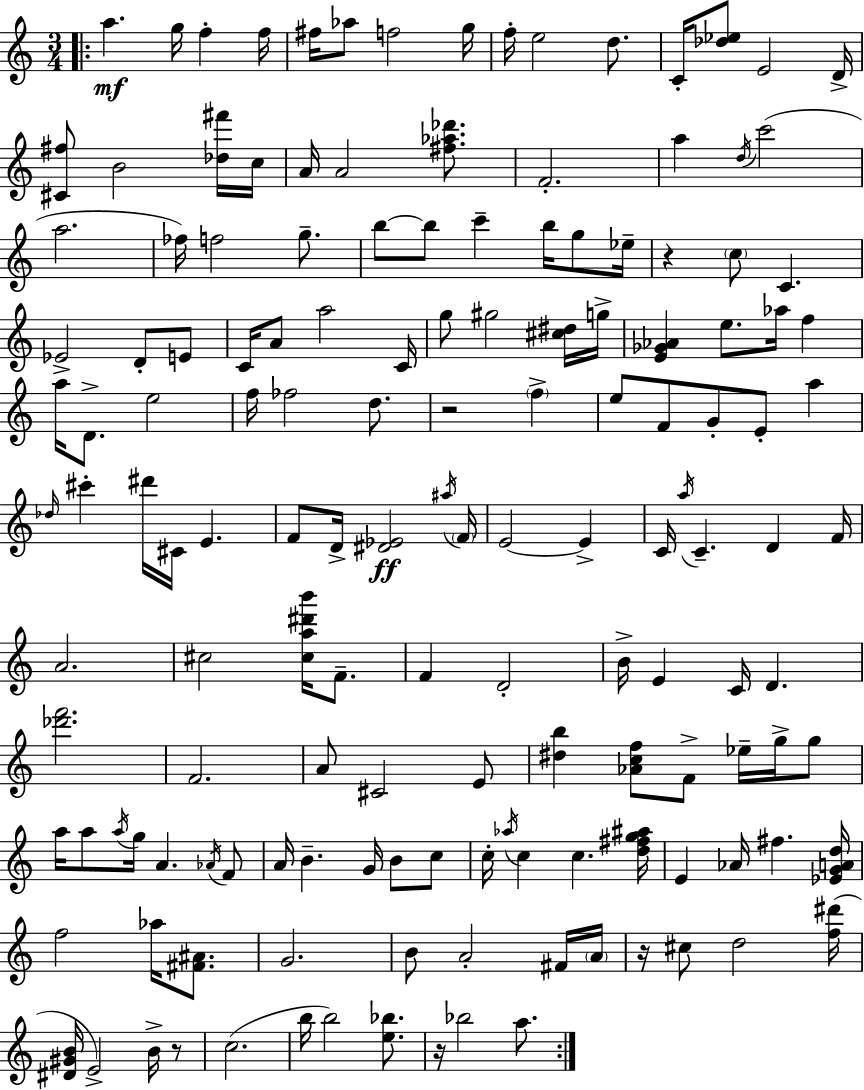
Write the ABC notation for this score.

X:1
T:
M:3/4
L:1/8
K:Am
|: !mf!a3 g/2 .f2 f/2 | ^f/2 _a =f4 g/2 | .f/2 e4 d3/2 | .C/2 [_d_e] =E4 !accent!=D/2 |
[^C^f] B4 [_d^f']/2 =c/2 | A/2 A4 [^f_a_d']3/2 | .F6 | a2 {/d/2} (c'4 |
a6 | _f/2) =f4 !tenuto!g3/2 | b- b !tenuto!c'2 b/2 g !tenuto!_e/2 | z2 c C3 |
!accent!_E4 .D =E | C/2 A a4 C/2 | g ^g4 [^c^d]/2 !accent!=g/2 | [E_G_A]2 e3/2 _a/2 f2 |
a/2 !accent!D3/2 e4 | f/2 _f4 d3/2 | z4 !accent!f2 | e F .G .E a2 |
{_d/2} .^c'2 ^d'/2 ^C/2 E3 | F !accent!D/2 !ff![^D_E]4 {/^a/2} F/2 | E4- !accent!E2 | C/2 {/a/2} !tenuto!C3 D2 F/2 |
A6 | ^c4 [^ca^d'b']/2 !tenuto!F3/2 | F2 .D4 | !accent!B/2 E2 C/2 D3 |
[_d'f']6 | F6 | A ^C4 E | [^db]2 [_Acf] !accent!F !tenuto!_e/2 !accent!g/2 g |
a/2 a {/a/2} g/2 A3 {/_A/2} F | A/2 !tenuto!B3 G/2 B c | .c/2 {/_a/2} c2 c3 [d^fg^a]/2 | E2 _A/2 ^f3 [_EG=Ad]/2 |
f4 _a/2 [^F^A]3/2 | G6 | B .A4 ^F/2 A/2 | z/2 ^c d4 ([f^d']/2 |
[^D^GB]/2 !accent!E4) !accent!B/2 z | (c6 | b/2 b4) [e_b]3/2 | z/2 _b4 a3/2 :|